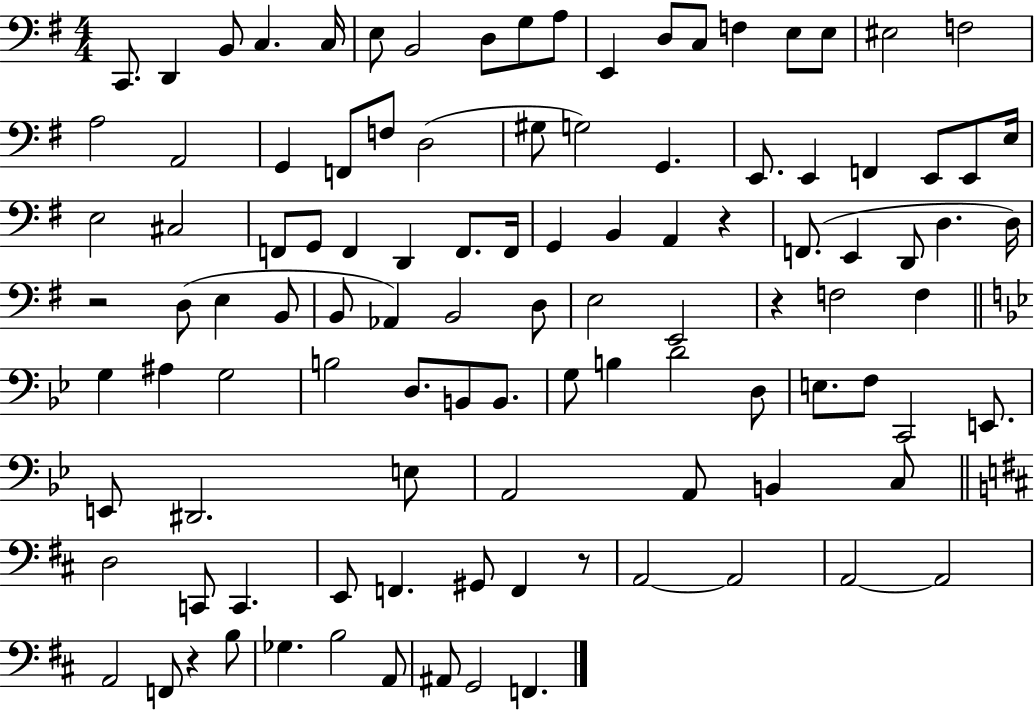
C2/e. D2/q B2/e C3/q. C3/s E3/e B2/h D3/e G3/e A3/e E2/q D3/e C3/e F3/q E3/e E3/e E#3/h F3/h A3/h A2/h G2/q F2/e F3/e D3/h G#3/e G3/h G2/q. E2/e. E2/q F2/q E2/e E2/e E3/s E3/h C#3/h F2/e G2/e F2/q D2/q F2/e. F2/s G2/q B2/q A2/q R/q F2/e. E2/q D2/e D3/q. D3/s R/h D3/e E3/q B2/e B2/e Ab2/q B2/h D3/e E3/h E2/h R/q F3/h F3/q G3/q A#3/q G3/h B3/h D3/e. B2/e B2/e. G3/e B3/q D4/h D3/e E3/e. F3/e C2/h E2/e. E2/e D#2/h. E3/e A2/h A2/e B2/q C3/e D3/h C2/e C2/q. E2/e F2/q. G#2/e F2/q R/e A2/h A2/h A2/h A2/h A2/h F2/e R/q B3/e Gb3/q. B3/h A2/e A#2/e G2/h F2/q.